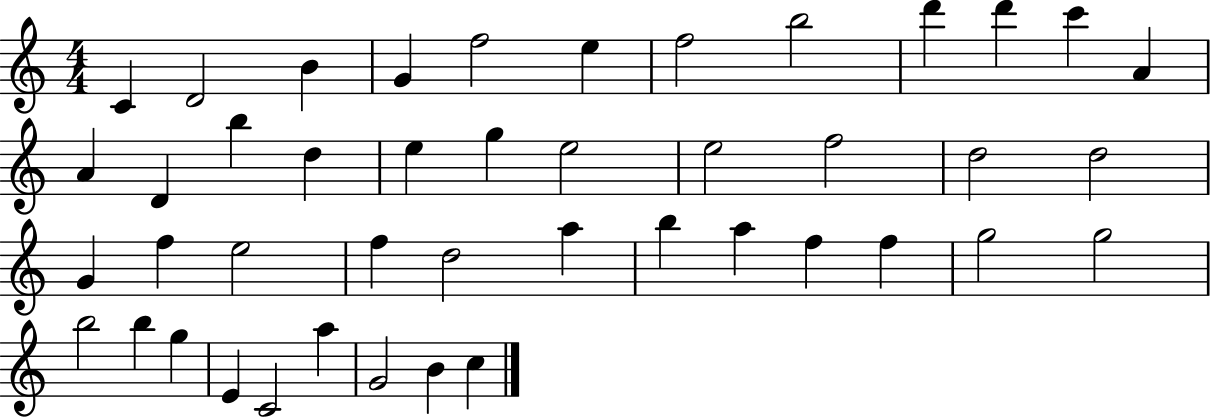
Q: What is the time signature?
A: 4/4